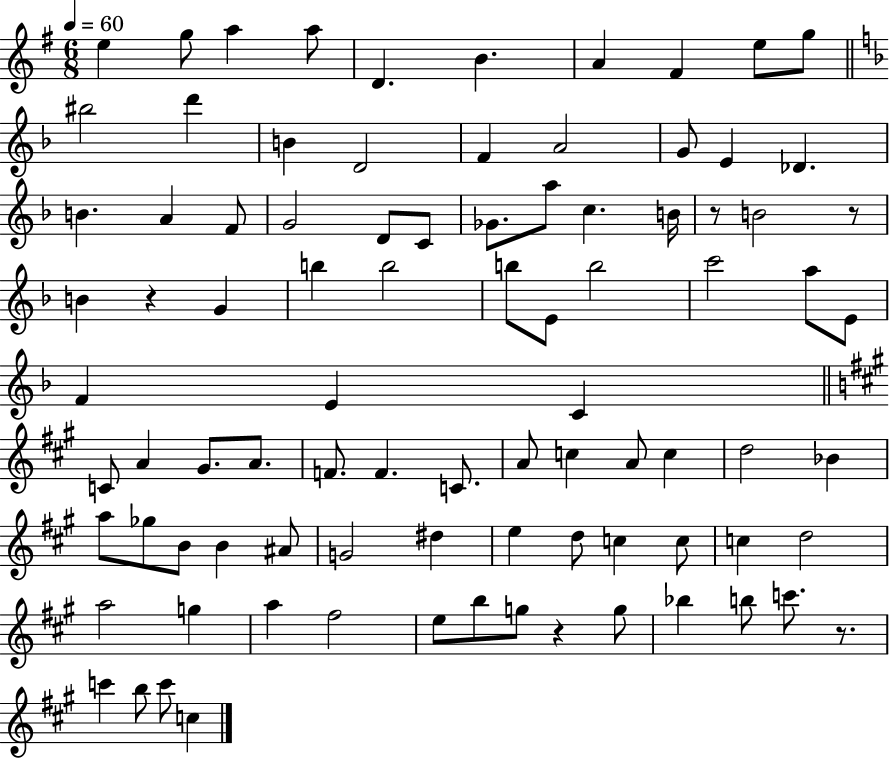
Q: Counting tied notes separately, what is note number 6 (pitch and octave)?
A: B4